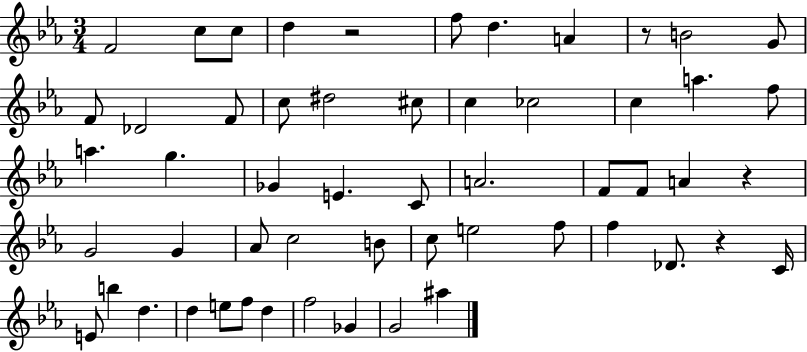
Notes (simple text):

F4/h C5/e C5/e D5/q R/h F5/e D5/q. A4/q R/e B4/h G4/e F4/e Db4/h F4/e C5/e D#5/h C#5/e C5/q Cb5/h C5/q A5/q. F5/e A5/q. G5/q. Gb4/q E4/q. C4/e A4/h. F4/e F4/e A4/q R/q G4/h G4/q Ab4/e C5/h B4/e C5/e E5/h F5/e F5/q Db4/e. R/q C4/s E4/e B5/q D5/q. D5/q E5/e F5/e D5/q F5/h Gb4/q G4/h A#5/q